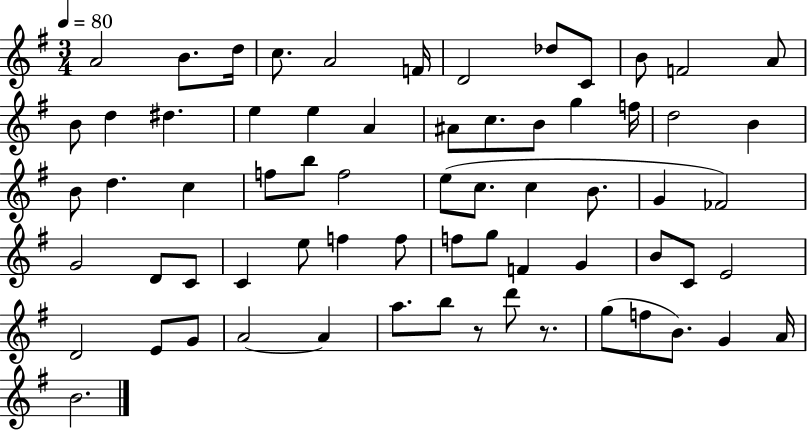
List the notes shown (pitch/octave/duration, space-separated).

A4/h B4/e. D5/s C5/e. A4/h F4/s D4/h Db5/e C4/e B4/e F4/h A4/e B4/e D5/q D#5/q. E5/q E5/q A4/q A#4/e C5/e. B4/e G5/q F5/s D5/h B4/q B4/e D5/q. C5/q F5/e B5/e F5/h E5/e C5/e. C5/q B4/e. G4/q Fb4/h G4/h D4/e C4/e C4/q E5/e F5/q F5/e F5/e G5/e F4/q G4/q B4/e C4/e E4/h D4/h E4/e G4/e A4/h A4/q A5/e. B5/e R/e D6/e R/e. G5/e F5/e B4/e. G4/q A4/s B4/h.